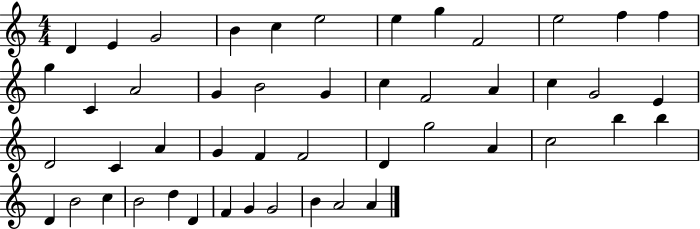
X:1
T:
M:4/4
L:1/8
K:C
D2 E2 G4 | B2 c2 e4 | e2 g2 F4 | e4 f2 f2 |
g2 C2 A4 | G2 B4 G2 | c2 F4 A2 | c2 G4 E2 |
D4 C2 A2 | G2 F2 F4 | D2 g4 A2 | c4 b2 b2 |
D2 B4 c2 | B4 d2 D2 | F2 G2 G4 | B2 A4 A2 |]